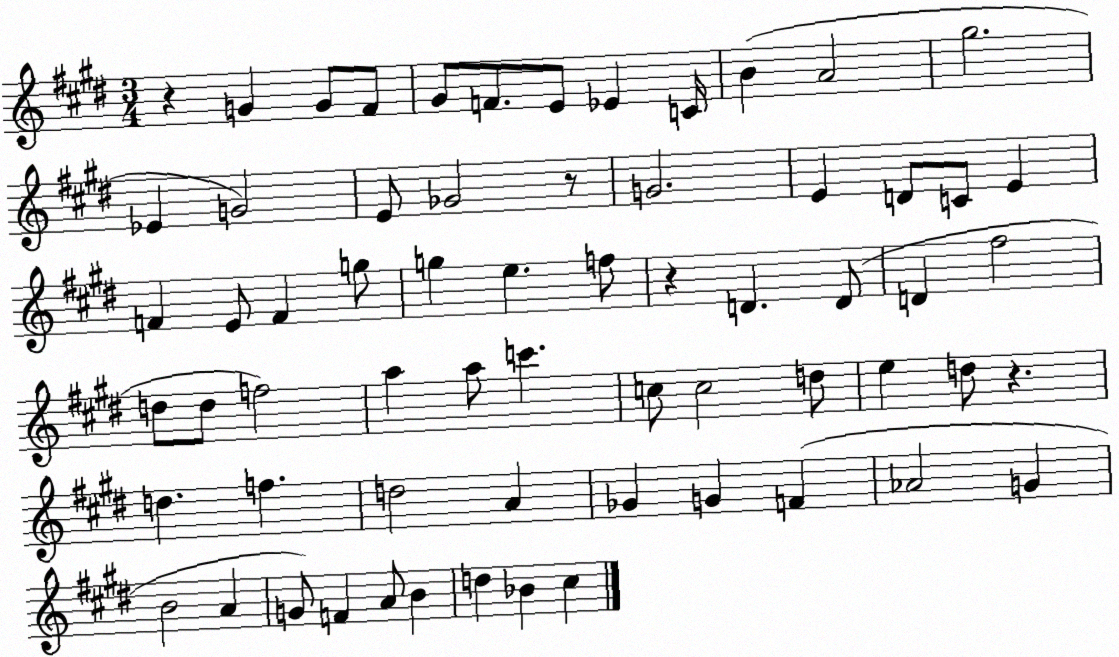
X:1
T:
M:3/4
L:1/8
K:E
z2 =G2 =G F | G =F3/2 E _E2 =C/2 | (B2 A4 | g6 |
_E2 =G4) | E _G4 z | =G6 | E2 =D =C E2 |
=F2 E =F2 =g | =g2 e3 =f | z2 =D3 (=D | =D2 f4 |
=d =d =f4) | a2 a =c'3 | =c =c4 =d | e2 =d z3 |
=d3 =f3 | =d4 A2 | _G2 =G2 (=F2 | _A4 =G2 |
B4 A2 | =G) =F2 A B2 | =d2 _B2 c2 |]